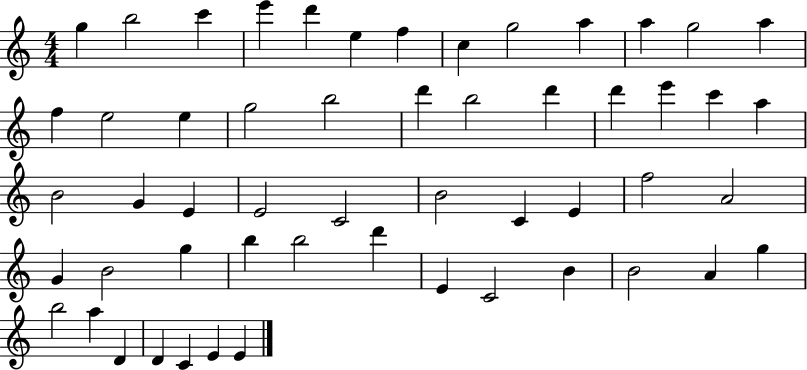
{
  \clef treble
  \numericTimeSignature
  \time 4/4
  \key c \major
  g''4 b''2 c'''4 | e'''4 d'''4 e''4 f''4 | c''4 g''2 a''4 | a''4 g''2 a''4 | \break f''4 e''2 e''4 | g''2 b''2 | d'''4 b''2 d'''4 | d'''4 e'''4 c'''4 a''4 | \break b'2 g'4 e'4 | e'2 c'2 | b'2 c'4 e'4 | f''2 a'2 | \break g'4 b'2 g''4 | b''4 b''2 d'''4 | e'4 c'2 b'4 | b'2 a'4 g''4 | \break b''2 a''4 d'4 | d'4 c'4 e'4 e'4 | \bar "|."
}